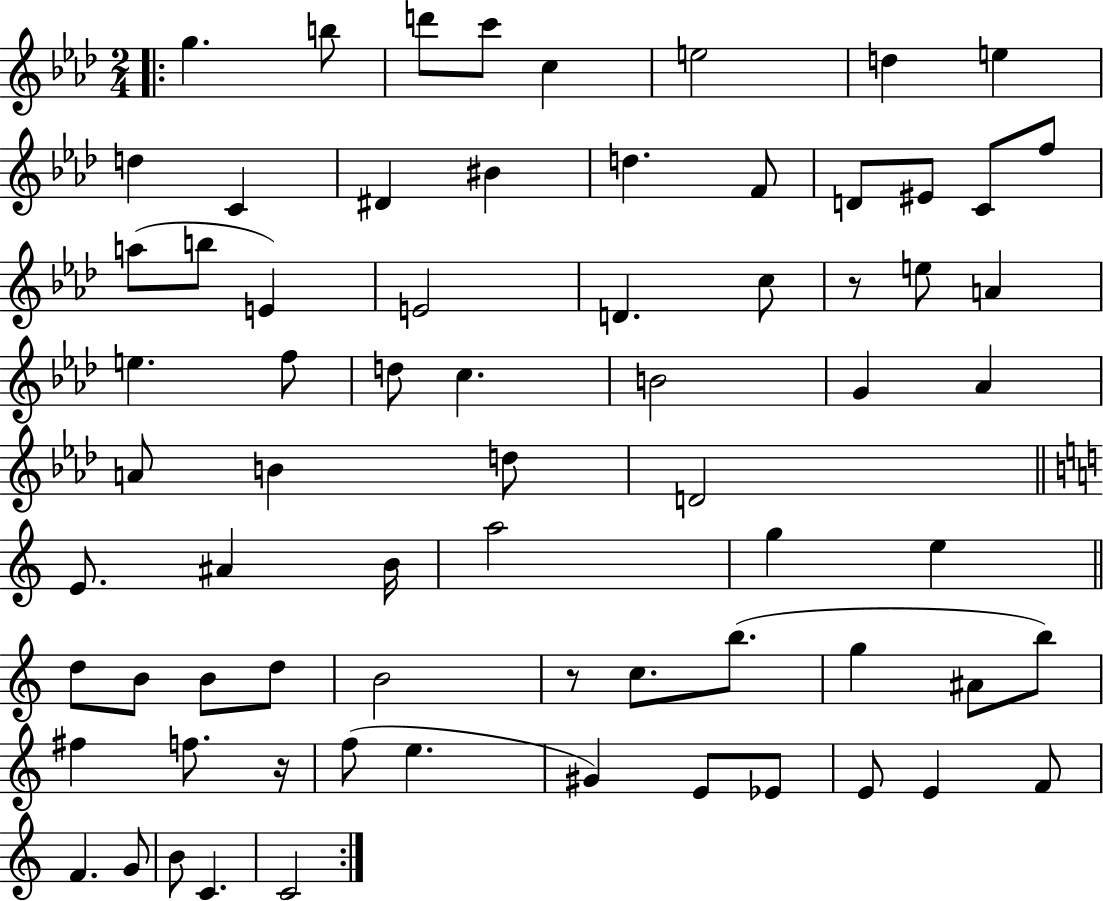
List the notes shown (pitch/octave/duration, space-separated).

G5/q. B5/e D6/e C6/e C5/q E5/h D5/q E5/q D5/q C4/q D#4/q B#4/q D5/q. F4/e D4/e E#4/e C4/e F5/e A5/e B5/e E4/q E4/h D4/q. C5/e R/e E5/e A4/q E5/q. F5/e D5/e C5/q. B4/h G4/q Ab4/q A4/e B4/q D5/e D4/h E4/e. A#4/q B4/s A5/h G5/q E5/q D5/e B4/e B4/e D5/e B4/h R/e C5/e. B5/e. G5/q A#4/e B5/e F#5/q F5/e. R/s F5/e E5/q. G#4/q E4/e Eb4/e E4/e E4/q F4/e F4/q. G4/e B4/e C4/q. C4/h